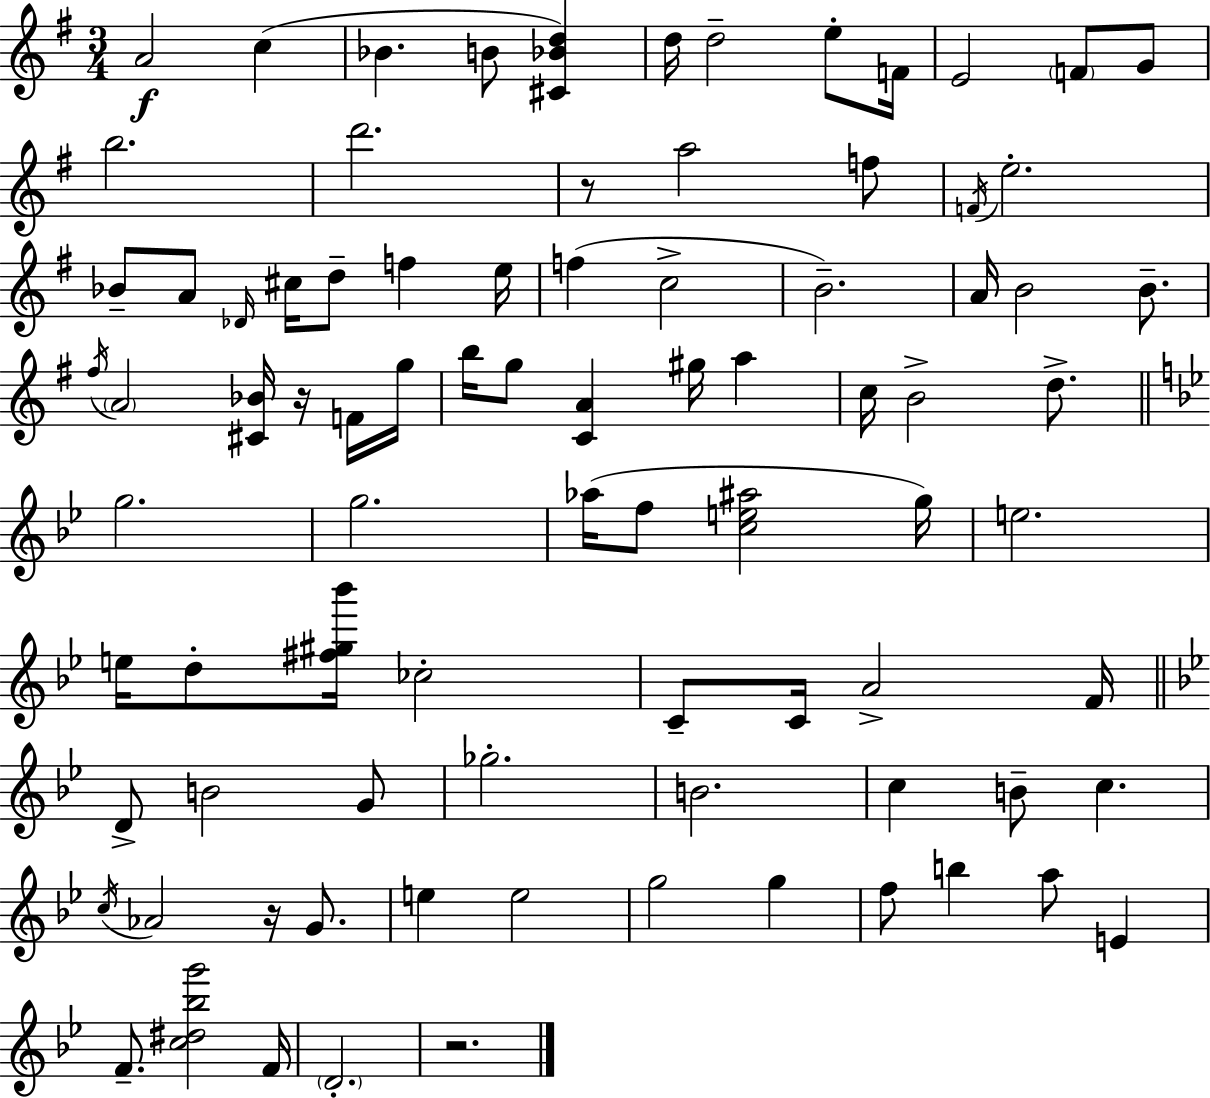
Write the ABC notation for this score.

X:1
T:
M:3/4
L:1/8
K:G
!f!A4 (c2 | _B3 =B [^C_Bd]2) | d/2 !tenuto!d4 .e =F/2 | E4 =F G |
b6 | d'6 | z a4 =f | {/=F/2} .e6 |
!tenuto!_B A {_D/2} ^c/2 !tenuto!=d =f2 e/2 | (=f2 !accent!c4 | !tenuto!B6) | A/2 B4 !tenuto!B3/2 |
{/f/2} A4 [^C_B]/2 z/2 =F/2 g/2 | b/2 g [CA]2 ^g/2 a2 | c/2 !accent!B4 !accent!d3/2 ||
K:Bb
g6 | g6 | (_a/2 f [c=e^a]4 g/2) | =e6 |
=e/2 .d [^f^gb']/2 ._c4 | !tenuto!C C/2 !accent!A4 F/2 ||
K:Bb
!accent!D =B4 G | ._g6 | =B6 | c2 !tenuto!=B c3 |
{/c/2} _A4 z/2 G3/2 | =e2 =e4 | g4 g2 | f =b2 a =E2 |
!tenuto!F3/2 [c^dbg']4 F/2 | .D6 | z6 |]